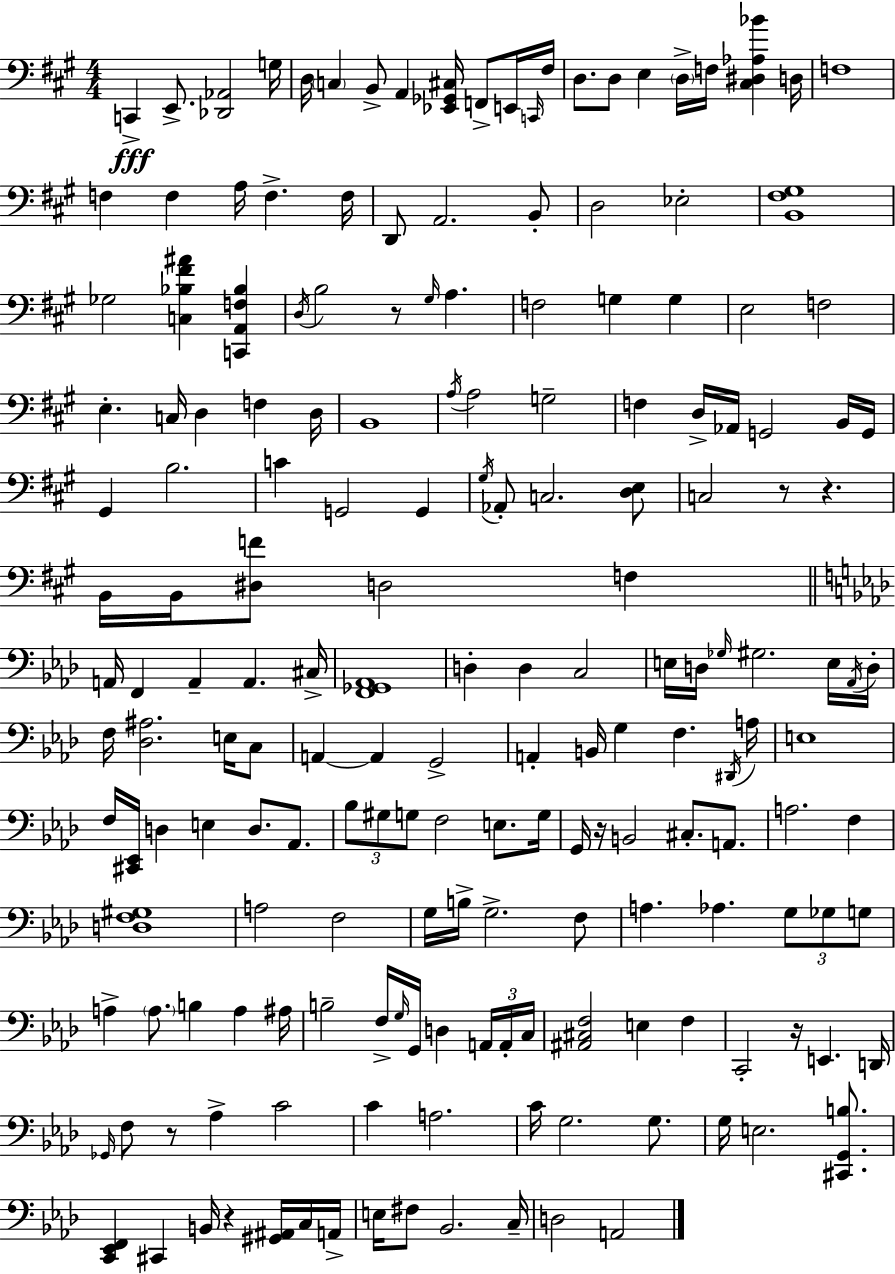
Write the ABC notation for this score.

X:1
T:
M:4/4
L:1/8
K:A clef=bass
!fff!!accent!=C,,2 !accent!E,,3/2 [_D,,_A,,]4 =G,/2 | D,/2 =C,2 !accent!B,, A,,2 [_E,,_G,,^C,]/2 !accent!=F,, =E,,/2 {=C,,/2} ^F,/2 | D,3/2 D, E,2 !accent!D,/2 =F,/2 [C,^D,_A,_B]2 =D,/2 | =F,8 |
=F,2 =F,2 A,/2 !accent!=F,3 =F,/2 | D,, A,,6 .B,, | D,4 ._E,4 | [B,,F,G,]8 |
_G,4 [=C,_B,F^A]2 [=C,,=A,,=F,_B,]2 | {/D,/2} B,4 z {G,/2} A,3 | =F,4 =G,2 =G,2 | E,4 =F,4 |
.E,3 =C,/2 D,2 =F,2 D,/2 | B,,8 | {/A,/2} A,4 !tenuto!=G,4 | =F,2 !accent!D,/2 _A,,/2 =G,,4 B,,/2 =G,,/2 |
G,,2 B,6 | =C2 =G,,4 =G,,2 | {/G,/2} ._A,, =C,6 [D,E,] | =C,4 z z3 |
B,,/2 B,,/2 [^D,=F] =D,4 =F,2 ||
K:Fm clef=bass
=A,,/2 F,,2 !tenuto!=A,,2 =A,,3 !accent!^C,/2 | [F,,_G,,A,,]8 | .=D,2 =D,2 C,4 | =E,/2 =D,/2 {_G,/2} ^G,6 =E,/2 {/A,,/2} .=D,/2 |
F,/2 [D,^A,]6 =E,/2 C, | =A,,2- =A,,2 !accent!G,,4 | .=A,,2 =B,,/2 G,2 F,3 {/^D,,/2} =A,/2 | =E,8 |
F,/2 [^C,,E,,]/2 =D,2 =E,2 =D,3/2 A,,3/2 | (3B, ^G, =G, F,4 =E,3/2 =G,/2 | G,,/2 z/2 =B,,4 .^C,3/2 =A,,3/2 | =A,6 F,2 |
[=D,F,^G,]8 | =A,4 F,4 | G,/2 !accent!=B,/2 !accent!G,6 F, | =A,3 _A,3 (3G, _G, =G, |
!accent!=A,2 =A,3/2 =B,2 =A,2 ^A,/2 | !tenuto!=B,4 !accent!F,/2 {G,/2} G,,/2 =D,2 (3=A,,/2 .=A,,/2 C,/2 | [^A,,^C,F,]4 =E,2 F,2 | .C,,4 z/2 =E,,3 =D,,/2 |
{_G,,/2} F, z !accent!A,2 C4 | C2 =A,6 | C/2 G,6 G,3/2 | G,/2 =E,6 [^C,,G,,=B,]3/2 |
[C,,E,,F,,]2 ^C,,2 =B,,/2 z2 [^G,,^A,,]/2 =C,/2 !accent!=A,,/2 | =E,/2 ^F, B,,6 !tenuto!C,/2 | =D,4 =A,,4 |]